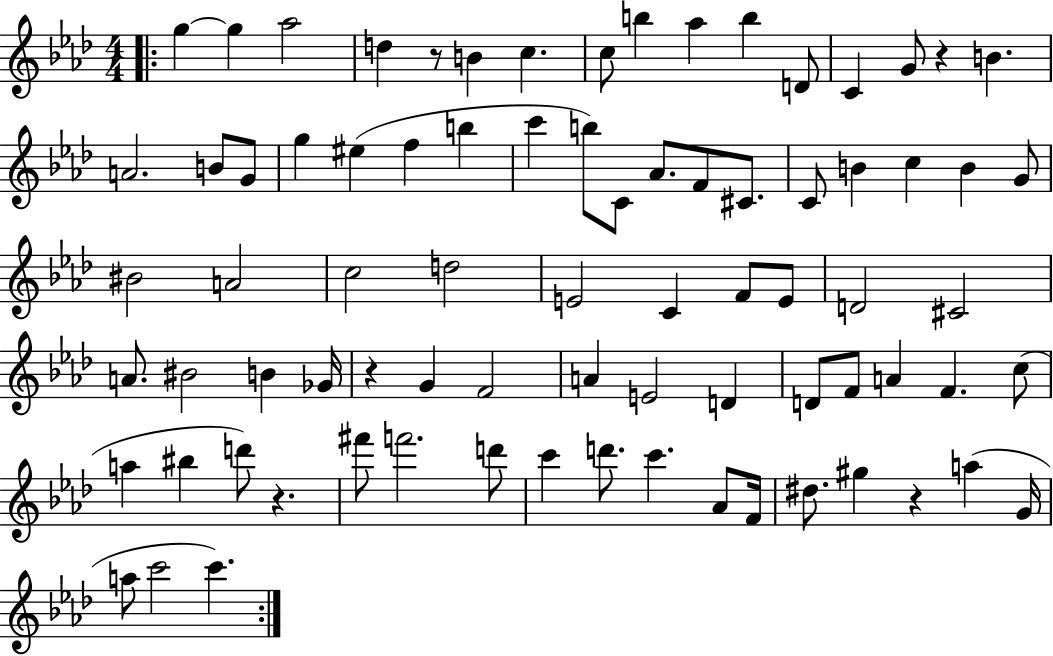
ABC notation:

X:1
T:
M:4/4
L:1/8
K:Ab
|: g2- g2 a4 | =d2 z =B2 c3 | c =b2 a2 =b2 =D | C2 G z2 =B3 |
=A6 =B G | g2 (^e2 f2 =b2 | c'2 =b) C A3/2 F ^C3/2 | C =B2 c2 =B2 G |
^B4 =A4 | c4 =d4 | =E4 C2 F =E | =D4 ^C4 |
=A3/2 ^B4 =B2 _G/2 | z2 G2 F4 | =A2 =E4 =D2 | =D F =A2 F3 (c |
=a2 ^b2 =d') z3 | ^f' =f'6 =d' | c'2 =d'3/2 c'3 A F/2 | ^d3/2 ^g2 z2 (=a2 =G/2 |
=a c'4 c'3) :|